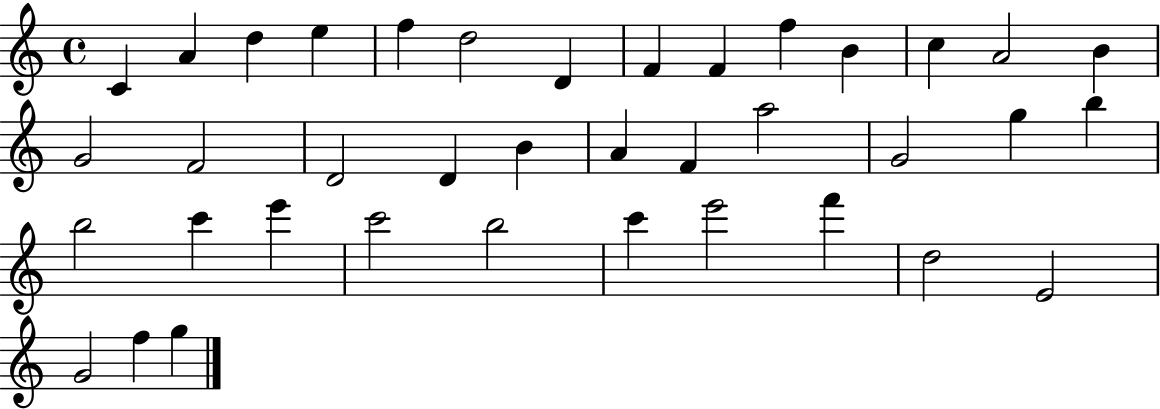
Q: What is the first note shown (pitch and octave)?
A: C4